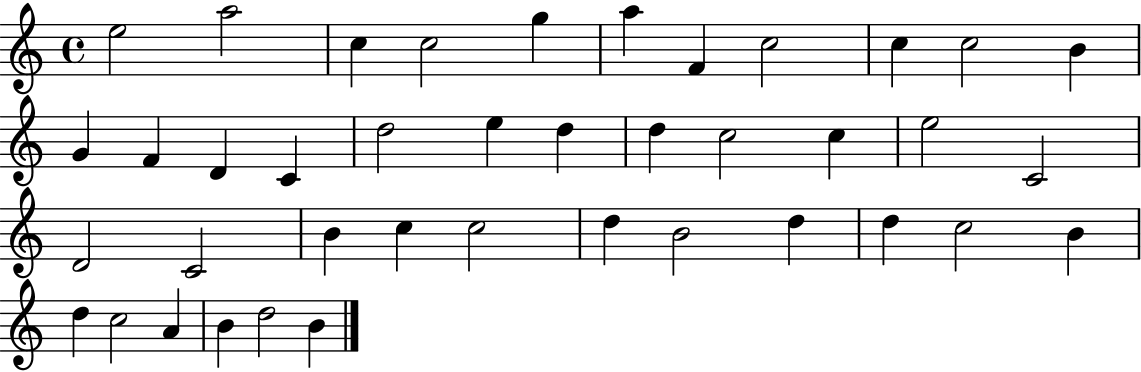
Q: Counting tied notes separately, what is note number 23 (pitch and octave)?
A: C4